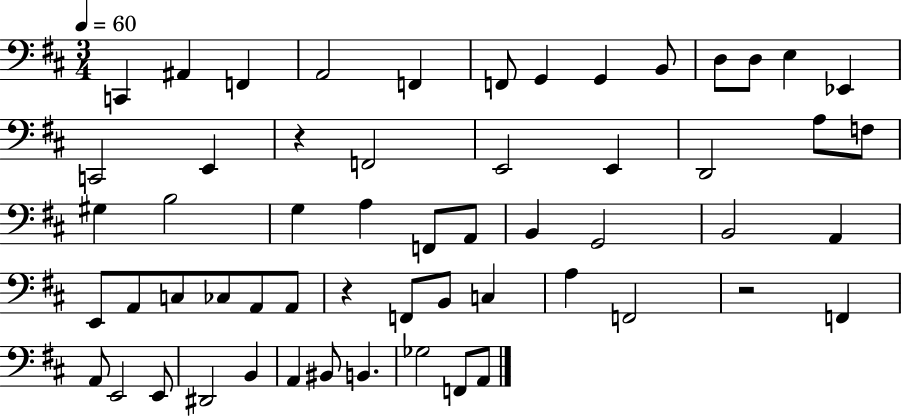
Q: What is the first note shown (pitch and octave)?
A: C2